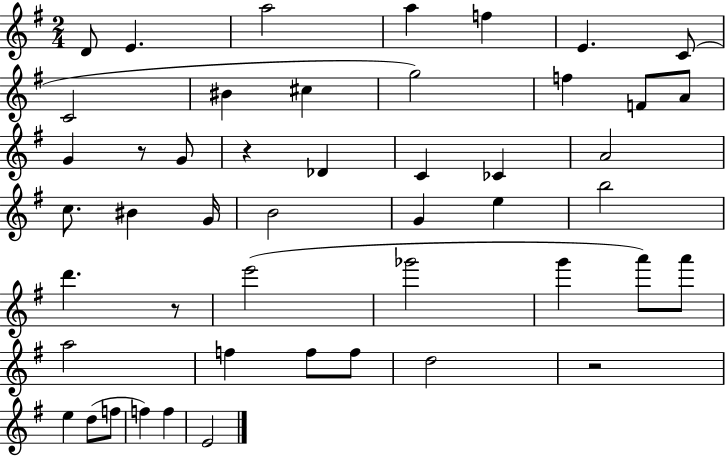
X:1
T:
M:2/4
L:1/8
K:G
D E3 | a4 | a2 =f2 | E3 (C |
C4 | ^B2 ^c2 | g4) | =f2 =F A |
G2 z G | z2 _D2 | C2 _C2 | A4 |
c3/2 ^B2 G/2 | B4 | G2 e2 | b4 |
d'3 z | (e'4 | _g'4 | g'2 a') a' |
a4 | =f2 =f =f | d4 | z4 |
e2 (d =f | =f2) =f2 | E4 |]